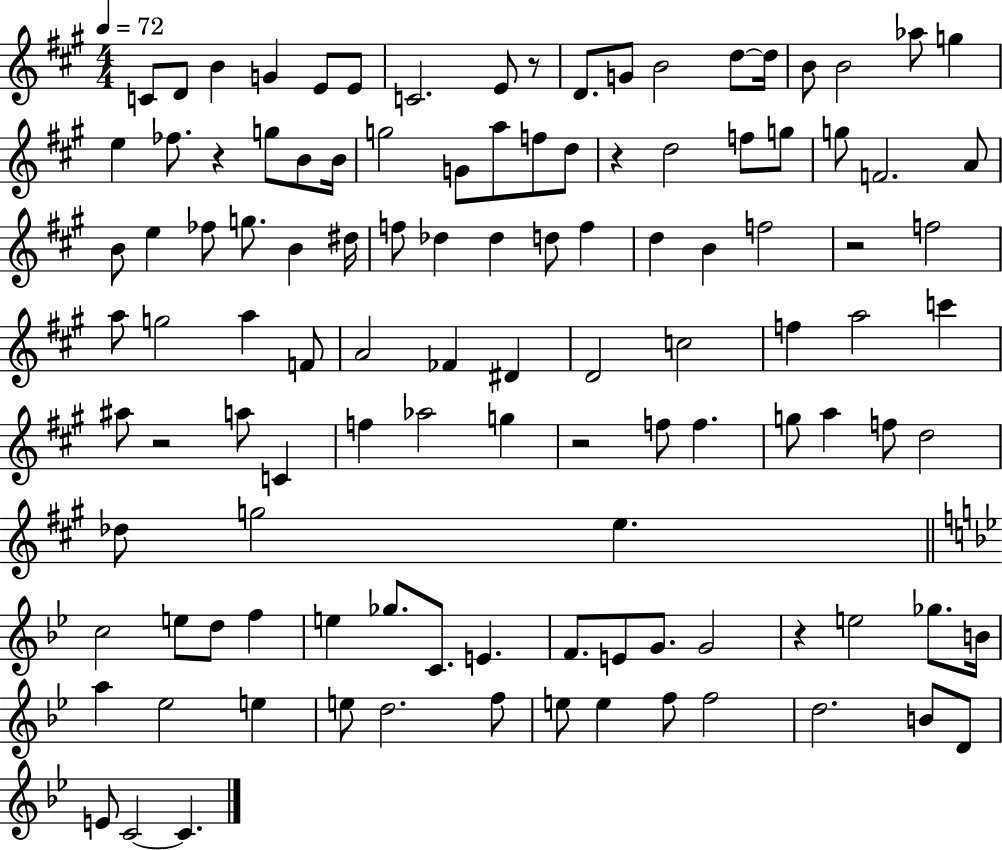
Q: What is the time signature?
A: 4/4